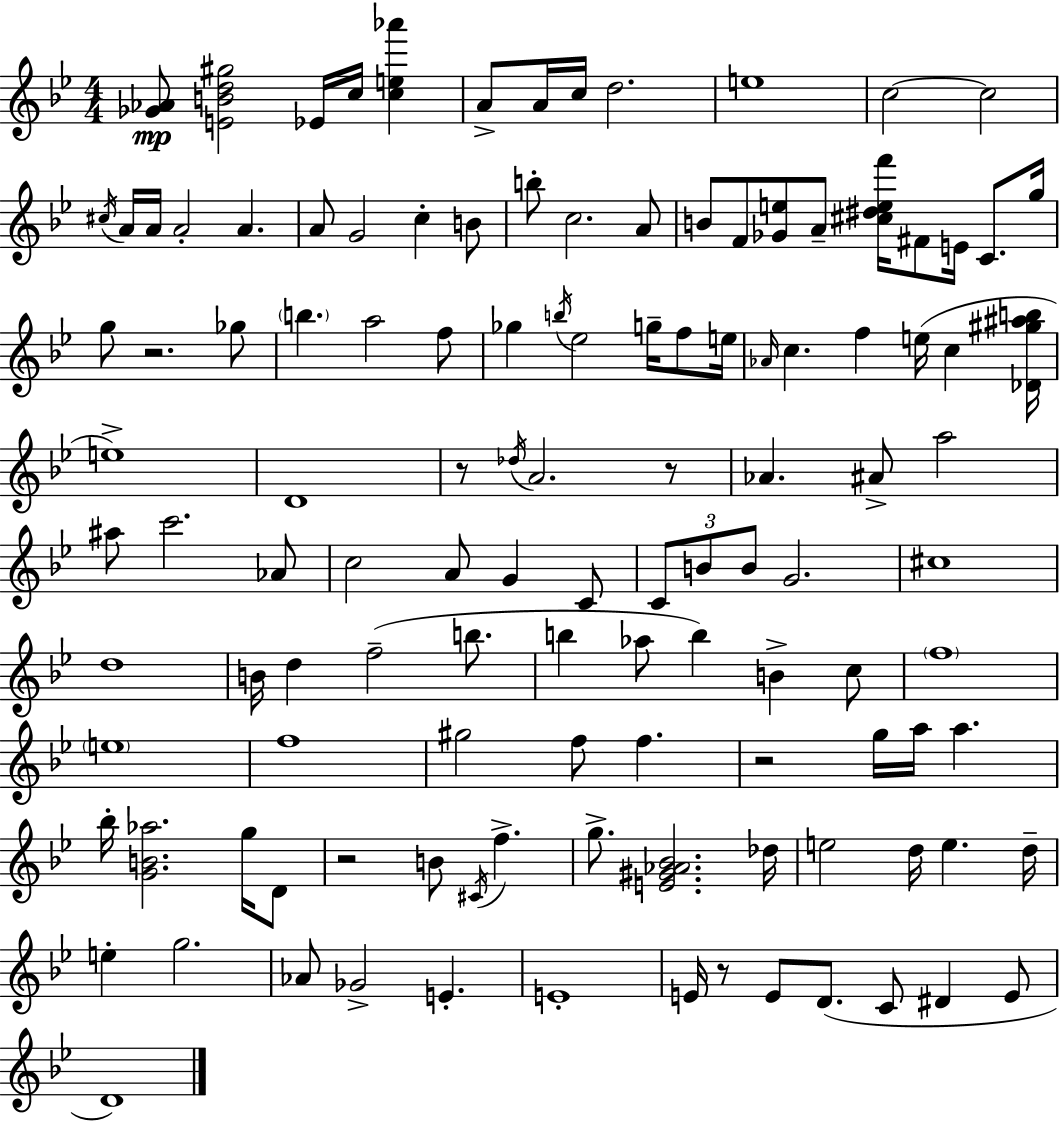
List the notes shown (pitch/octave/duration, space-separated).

[Gb4,Ab4]/e [E4,B4,D5,G#5]/h Eb4/s C5/s [C5,E5,Ab6]/q A4/e A4/s C5/s D5/h. E5/w C5/h C5/h {C#5/s} A4/s A4/s A4/h A4/q. A4/e G4/h C5/q B4/e B5/e C5/h. A4/e B4/e F4/e [Gb4,E5]/e A4/e [C#5,D#5,E5,F6]/s F#4/e E4/s C4/e. G5/s G5/e R/h. Gb5/e B5/q. A5/h F5/e Gb5/q {B5/s} Eb5/h G5/s F5/e E5/s {Ab4/s} C5/q. F5/q E5/s C5/q [Db4,G#5,A#5,B5]/s E5/w D4/w R/e {Db5/s} A4/h. R/e Ab4/q. A#4/e A5/h A#5/e C6/h. Ab4/e C5/h A4/e G4/q C4/e 3(C4/e B4/e B4/e) G4/h. C#5/w D5/w B4/s D5/q F5/h B5/e. B5/q Ab5/e B5/q B4/q C5/e F5/w E5/w F5/w G#5/h F5/e F5/q. R/h G5/s A5/s A5/q. Bb5/s [G4,B4,Ab5]/h. G5/s D4/e R/h B4/e {C#4/s} F5/q. G5/e. [E4,G#4,Ab4,Bb4]/h. Db5/s E5/h D5/s E5/q. D5/s E5/q G5/h. Ab4/e Gb4/h E4/q. E4/w E4/s R/e E4/e D4/e. C4/e D#4/q E4/e D4/w